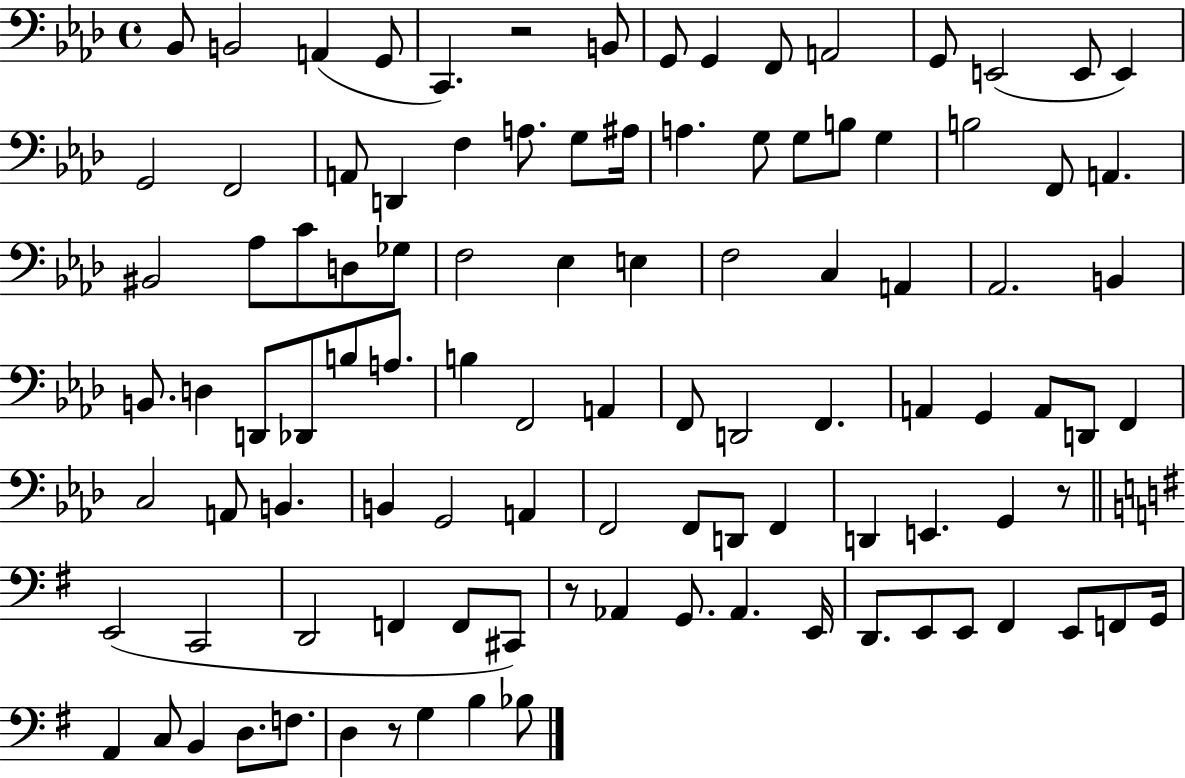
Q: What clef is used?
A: bass